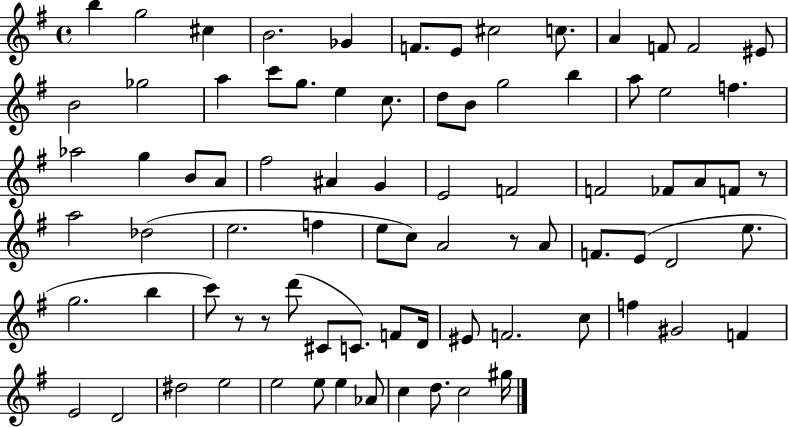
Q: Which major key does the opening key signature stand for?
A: G major